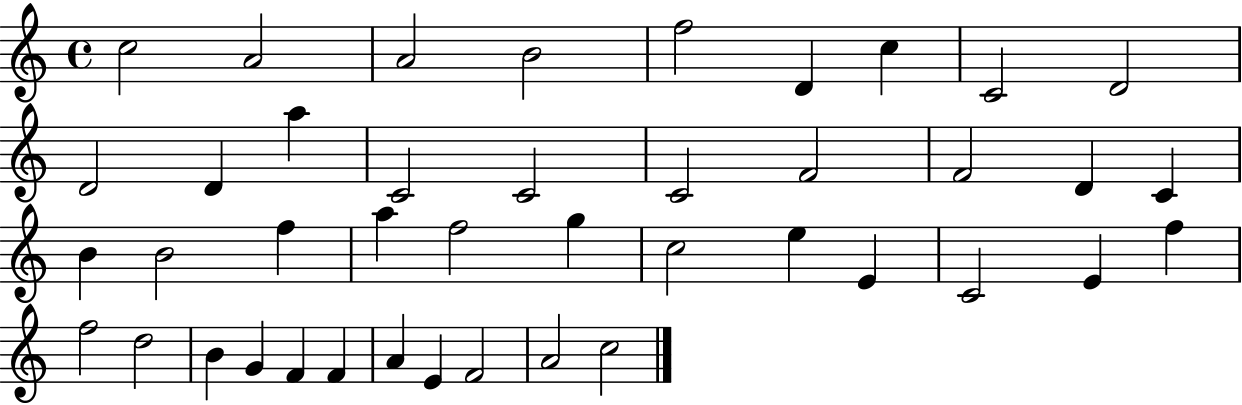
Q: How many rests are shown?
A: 0